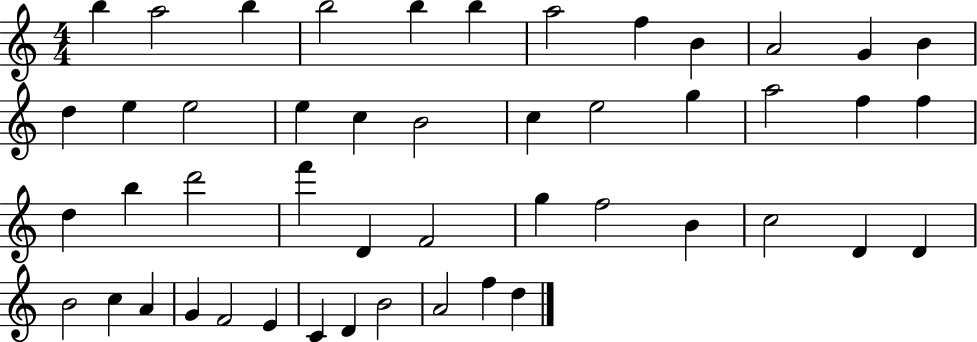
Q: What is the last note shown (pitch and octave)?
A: D5